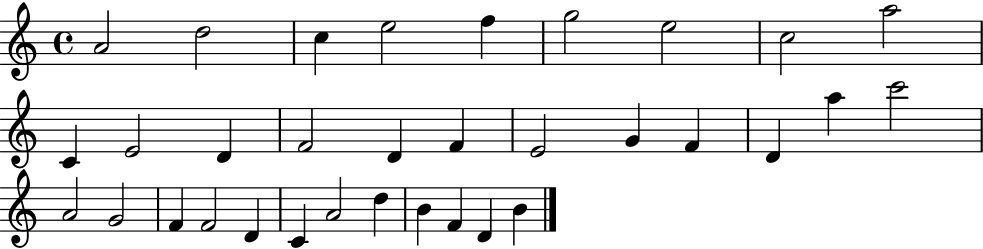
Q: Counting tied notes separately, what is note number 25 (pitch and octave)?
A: F4